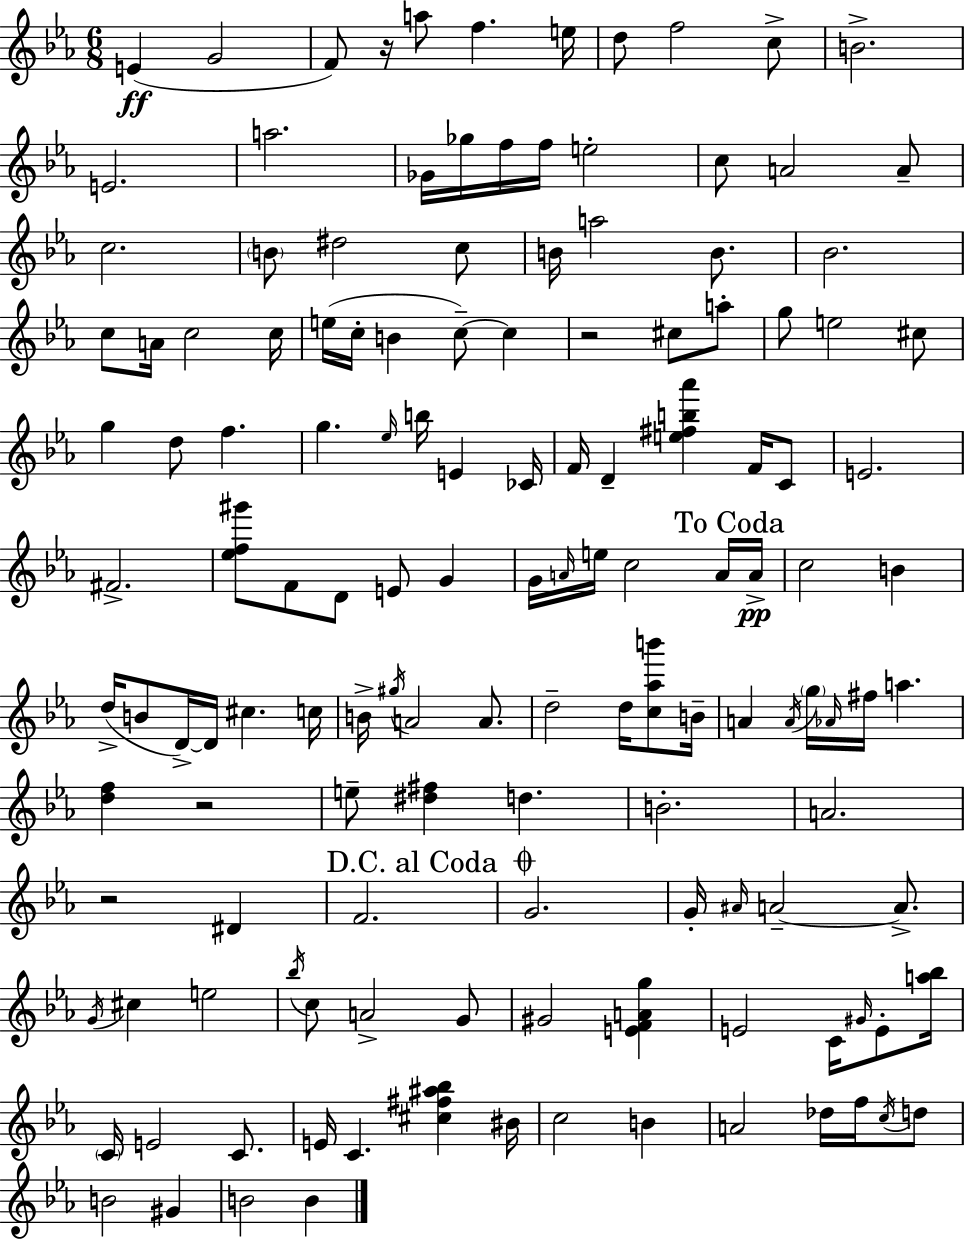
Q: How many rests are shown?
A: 4